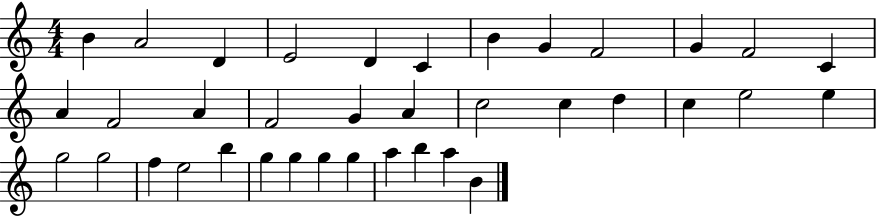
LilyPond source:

{
  \clef treble
  \numericTimeSignature
  \time 4/4
  \key c \major
  b'4 a'2 d'4 | e'2 d'4 c'4 | b'4 g'4 f'2 | g'4 f'2 c'4 | \break a'4 f'2 a'4 | f'2 g'4 a'4 | c''2 c''4 d''4 | c''4 e''2 e''4 | \break g''2 g''2 | f''4 e''2 b''4 | g''4 g''4 g''4 g''4 | a''4 b''4 a''4 b'4 | \break \bar "|."
}